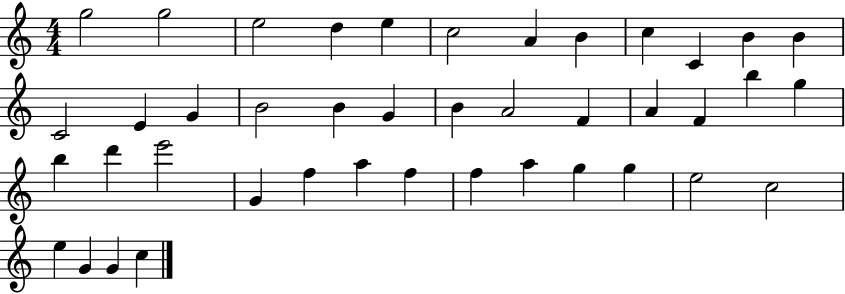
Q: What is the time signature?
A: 4/4